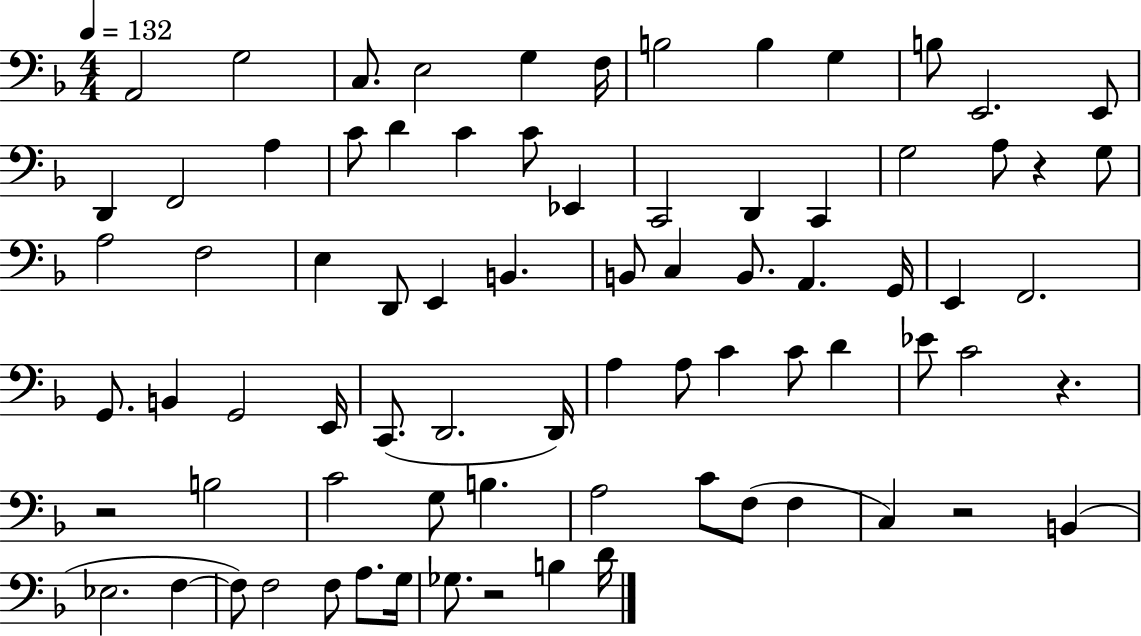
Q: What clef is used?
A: bass